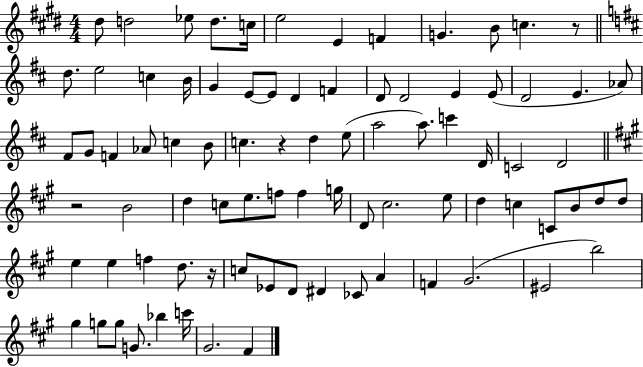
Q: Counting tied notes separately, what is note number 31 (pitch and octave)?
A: Ab4